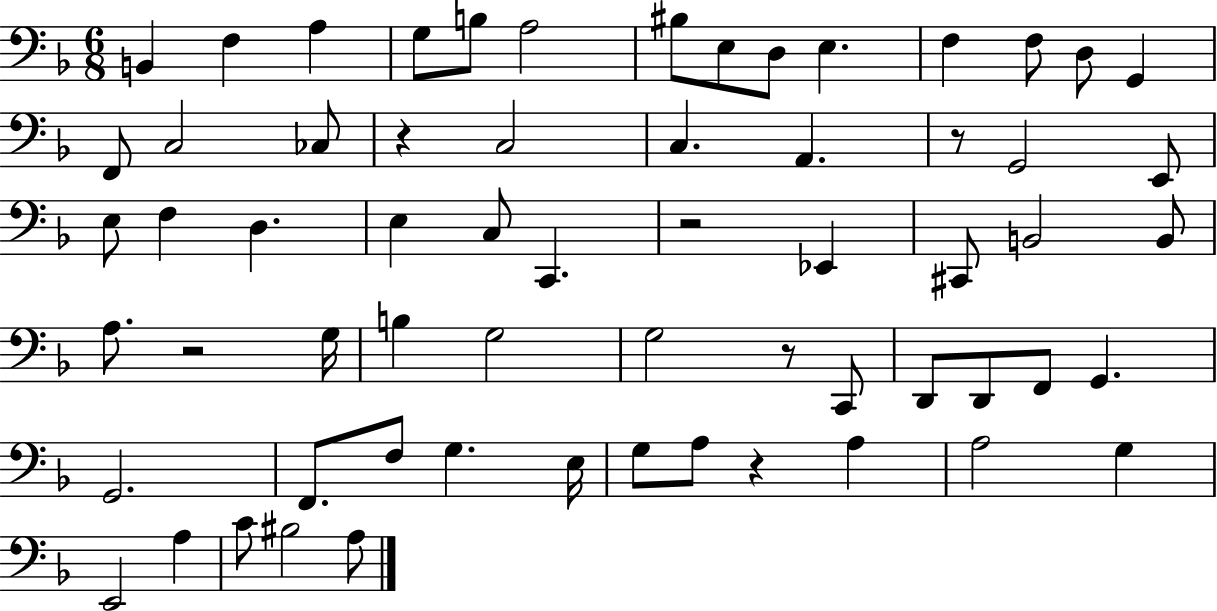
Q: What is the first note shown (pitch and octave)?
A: B2